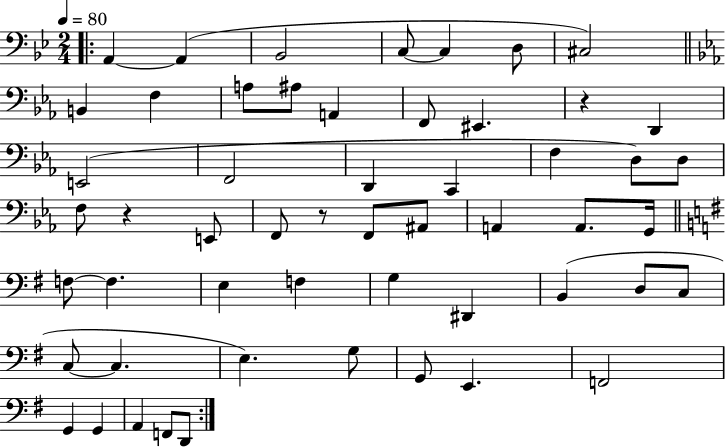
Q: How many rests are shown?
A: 3